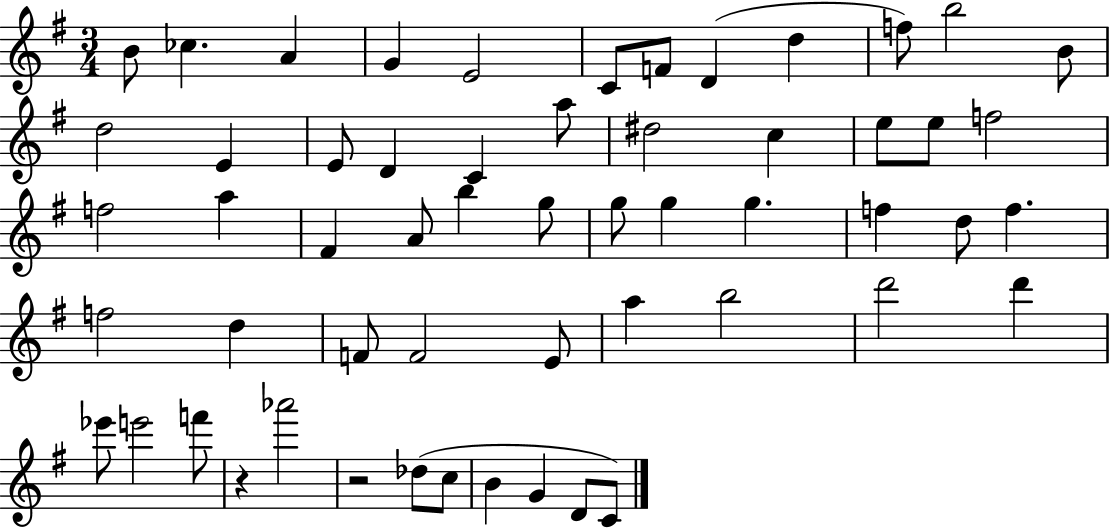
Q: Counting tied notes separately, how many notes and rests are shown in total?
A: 56